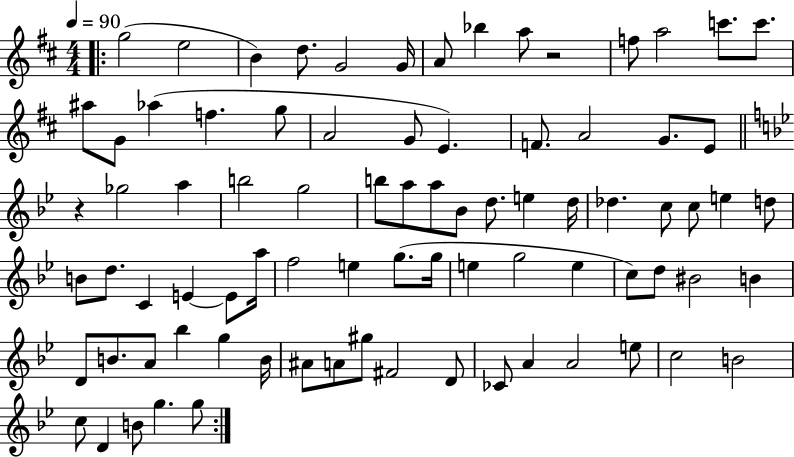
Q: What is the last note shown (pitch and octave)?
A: G5